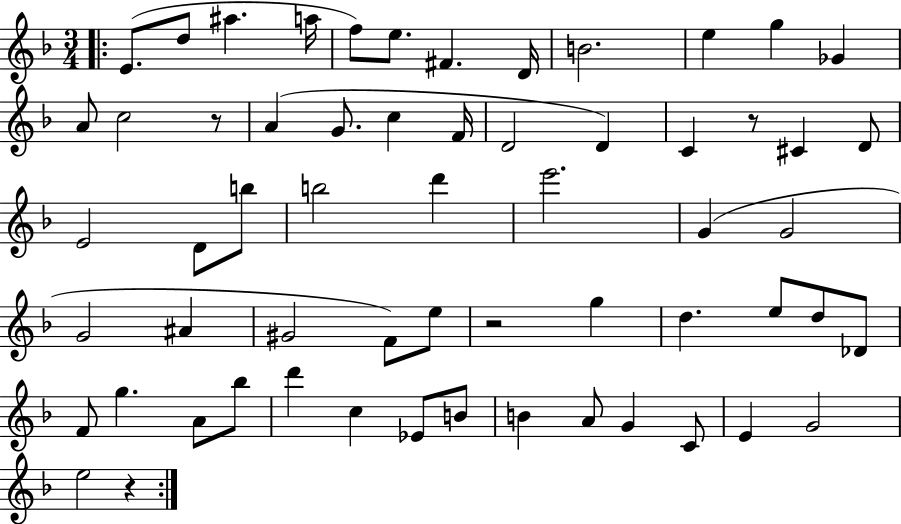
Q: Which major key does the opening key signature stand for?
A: F major